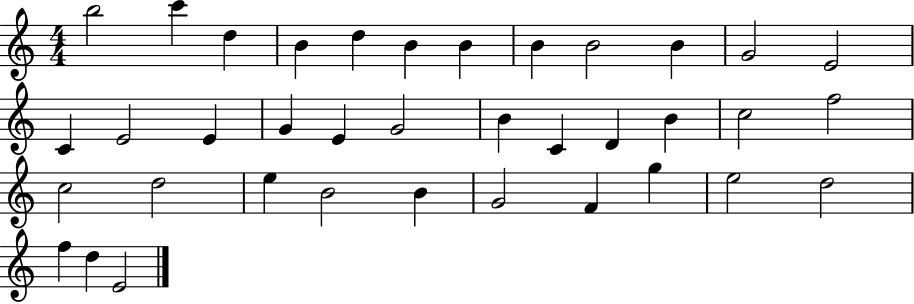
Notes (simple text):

B5/h C6/q D5/q B4/q D5/q B4/q B4/q B4/q B4/h B4/q G4/h E4/h C4/q E4/h E4/q G4/q E4/q G4/h B4/q C4/q D4/q B4/q C5/h F5/h C5/h D5/h E5/q B4/h B4/q G4/h F4/q G5/q E5/h D5/h F5/q D5/q E4/h